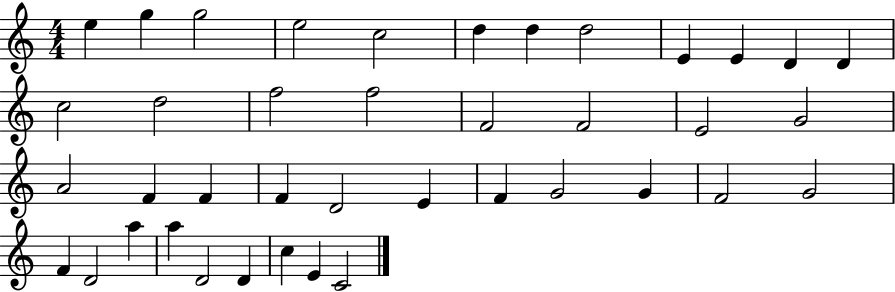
X:1
T:
M:4/4
L:1/8
K:C
e2 g2 g4 | e4 c4 | d2 d2 d4 | E2 E2 D2 D2 |
c4 d4 | f4 f4 | F4 F4 | E4 G4 |
A4 F2 F2 | F2 D4 E2 | F2 G4 G2 | F4 G4 |
F2 D4 a2 | a2 D4 D2 | c2 E2 C4 |]